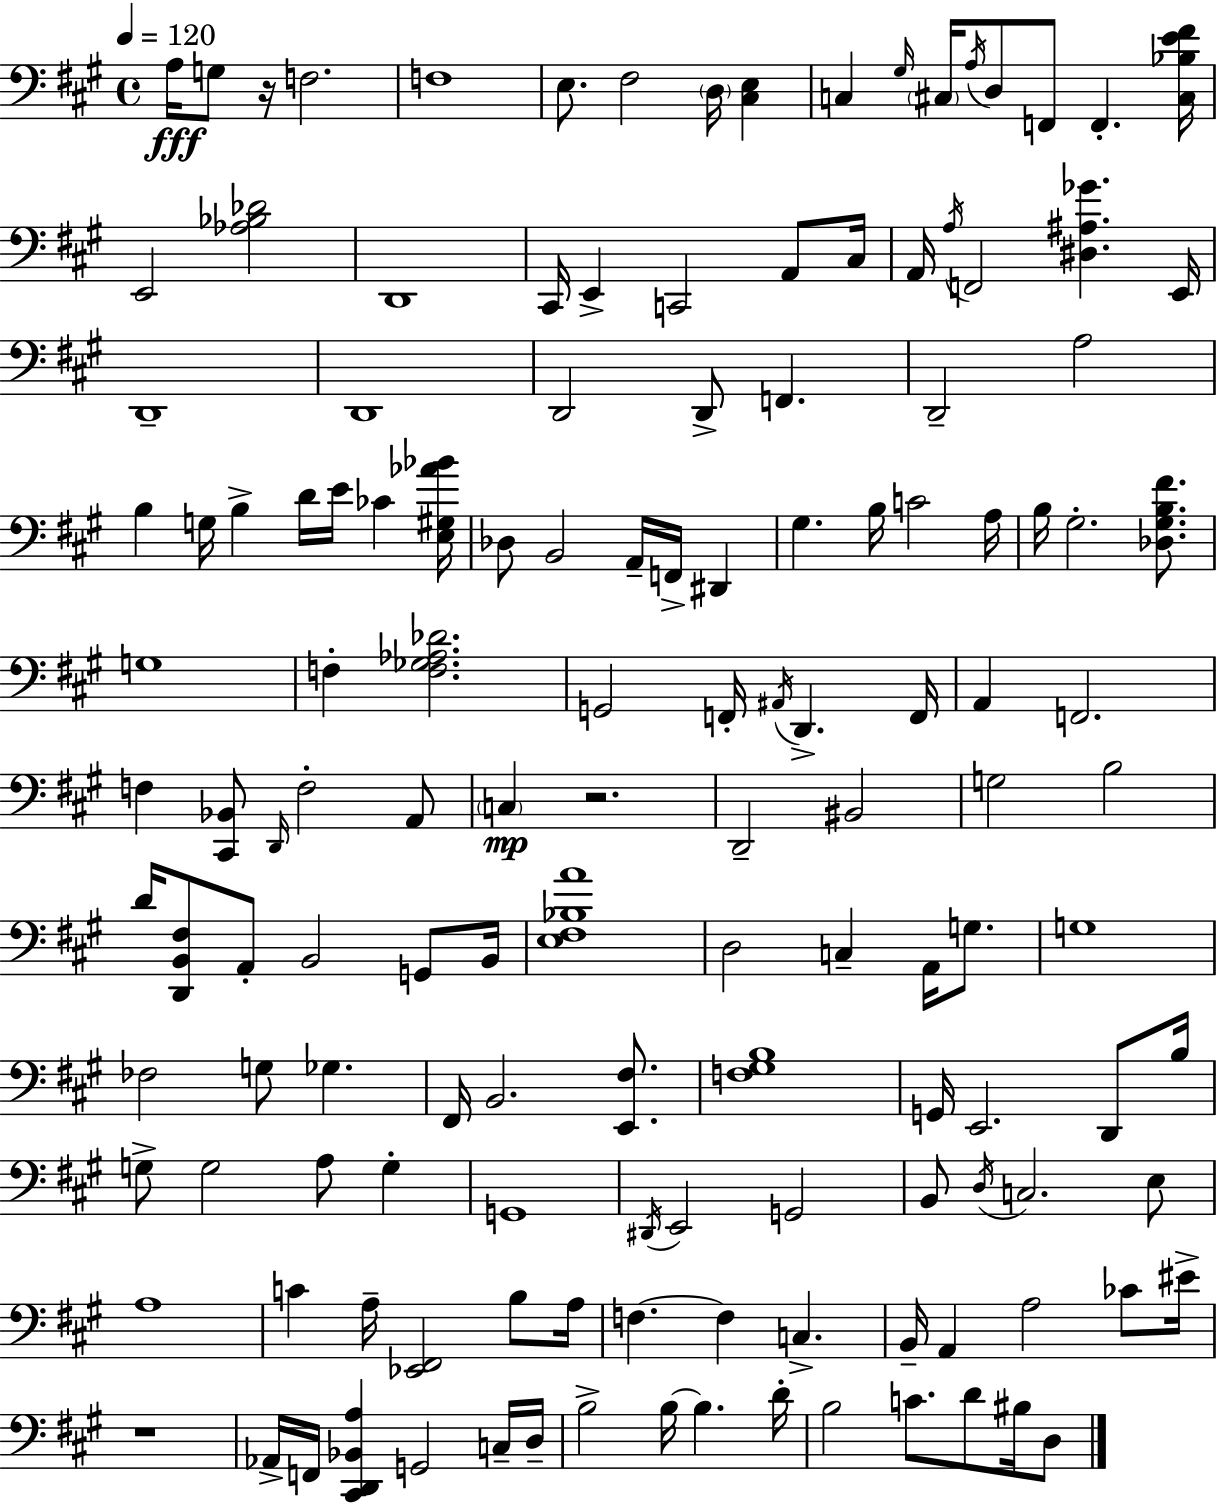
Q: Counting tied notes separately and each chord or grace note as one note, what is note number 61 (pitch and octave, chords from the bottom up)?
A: A#2